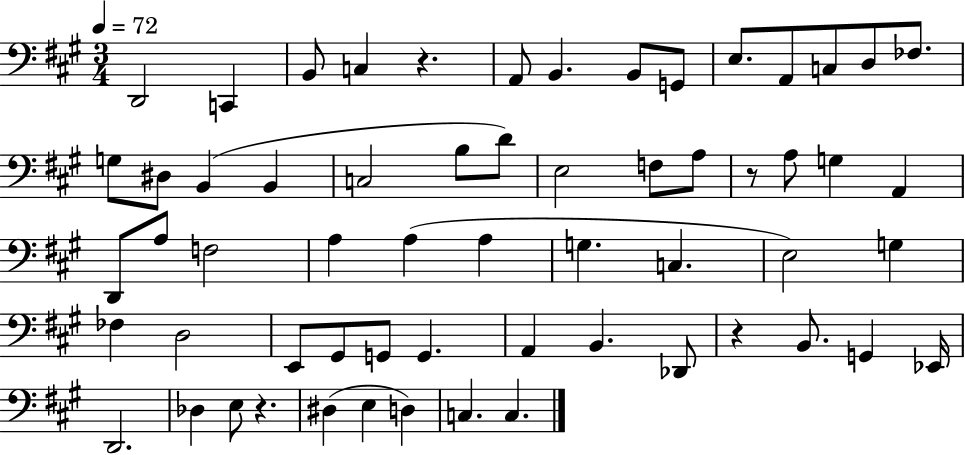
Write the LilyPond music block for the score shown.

{
  \clef bass
  \numericTimeSignature
  \time 3/4
  \key a \major
  \tempo 4 = 72
  d,2 c,4 | b,8 c4 r4. | a,8 b,4. b,8 g,8 | e8. a,8 c8 d8 fes8. | \break g8 dis8 b,4( b,4 | c2 b8 d'8) | e2 f8 a8 | r8 a8 g4 a,4 | \break d,8 a8 f2 | a4 a4( a4 | g4. c4. | e2) g4 | \break fes4 d2 | e,8 gis,8 g,8 g,4. | a,4 b,4. des,8 | r4 b,8. g,4 ees,16 | \break d,2. | des4 e8 r4. | dis4( e4 d4) | c4. c4. | \break \bar "|."
}